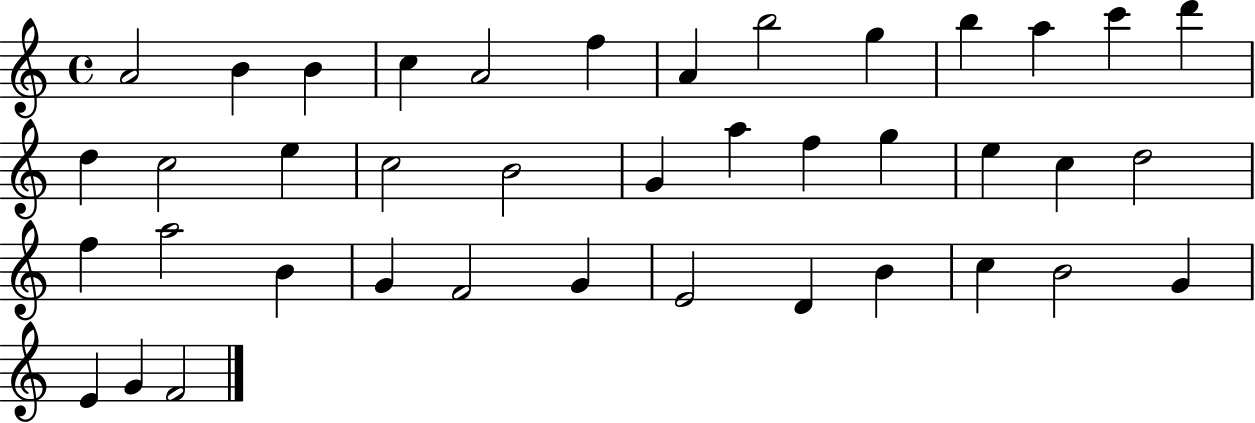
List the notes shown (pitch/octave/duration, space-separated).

A4/h B4/q B4/q C5/q A4/h F5/q A4/q B5/h G5/q B5/q A5/q C6/q D6/q D5/q C5/h E5/q C5/h B4/h G4/q A5/q F5/q G5/q E5/q C5/q D5/h F5/q A5/h B4/q G4/q F4/h G4/q E4/h D4/q B4/q C5/q B4/h G4/q E4/q G4/q F4/h